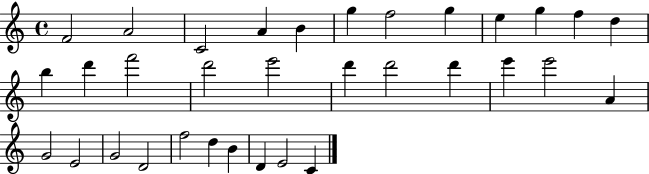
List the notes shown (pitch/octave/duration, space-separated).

F4/h A4/h C4/h A4/q B4/q G5/q F5/h G5/q E5/q G5/q F5/q D5/q B5/q D6/q F6/h D6/h E6/h D6/q D6/h D6/q E6/q E6/h A4/q G4/h E4/h G4/h D4/h F5/h D5/q B4/q D4/q E4/h C4/q